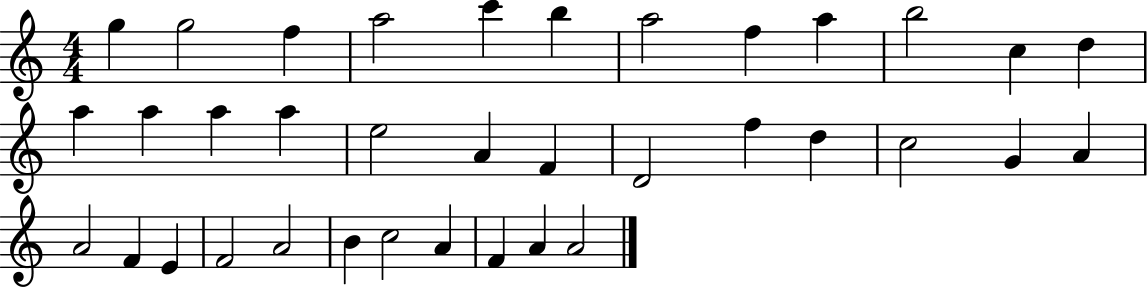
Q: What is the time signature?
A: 4/4